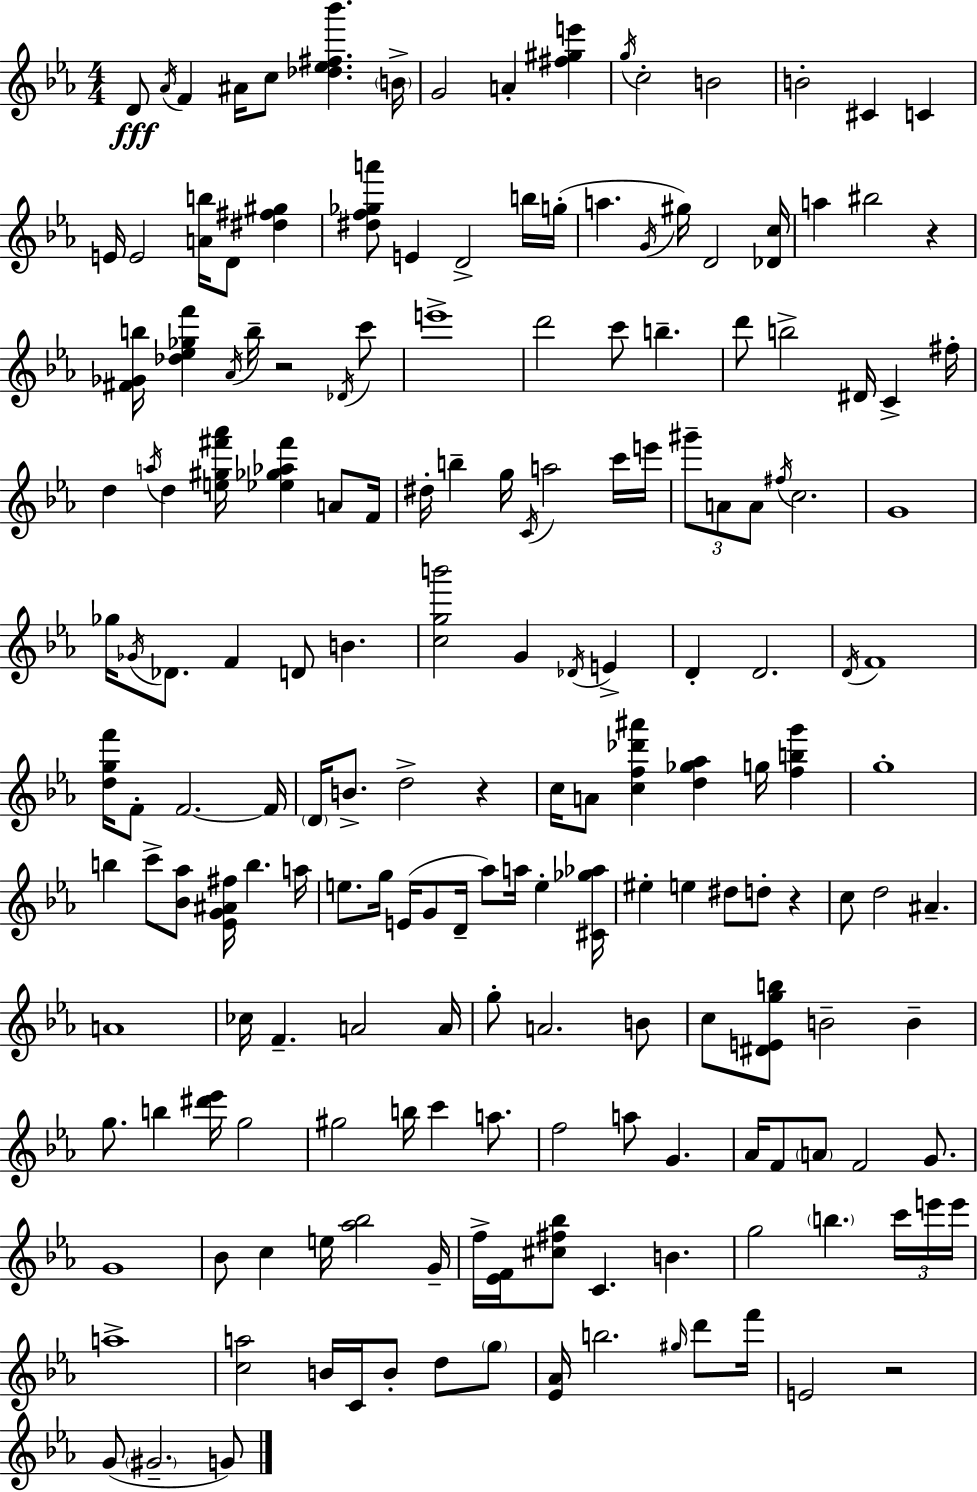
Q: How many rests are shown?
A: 5